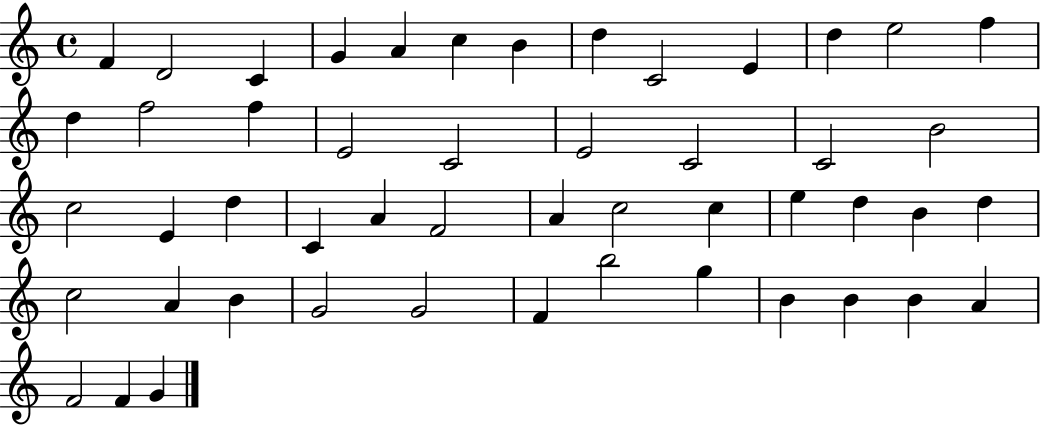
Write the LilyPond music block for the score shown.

{
  \clef treble
  \time 4/4
  \defaultTimeSignature
  \key c \major
  f'4 d'2 c'4 | g'4 a'4 c''4 b'4 | d''4 c'2 e'4 | d''4 e''2 f''4 | \break d''4 f''2 f''4 | e'2 c'2 | e'2 c'2 | c'2 b'2 | \break c''2 e'4 d''4 | c'4 a'4 f'2 | a'4 c''2 c''4 | e''4 d''4 b'4 d''4 | \break c''2 a'4 b'4 | g'2 g'2 | f'4 b''2 g''4 | b'4 b'4 b'4 a'4 | \break f'2 f'4 g'4 | \bar "|."
}